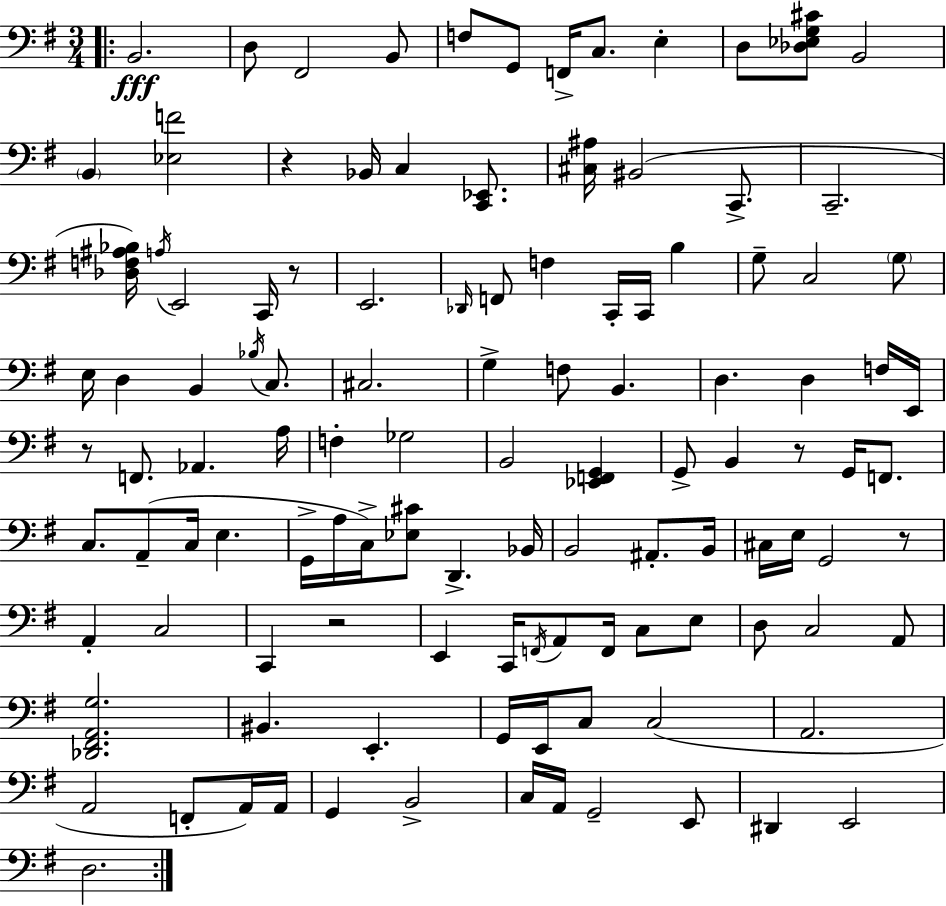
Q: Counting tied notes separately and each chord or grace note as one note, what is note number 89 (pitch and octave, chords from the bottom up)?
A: [Db2,F#2,A2,G3]